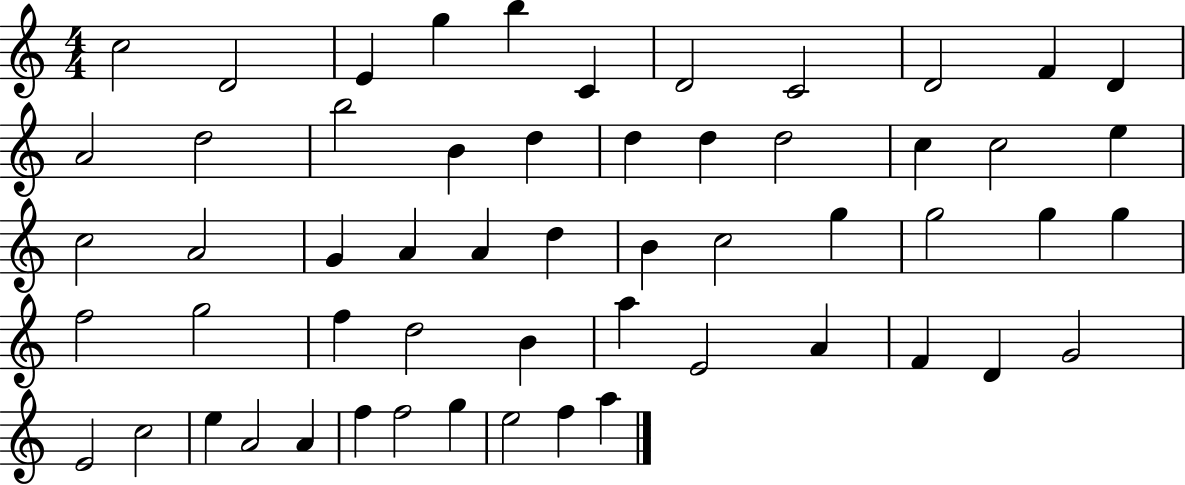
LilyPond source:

{
  \clef treble
  \numericTimeSignature
  \time 4/4
  \key c \major
  c''2 d'2 | e'4 g''4 b''4 c'4 | d'2 c'2 | d'2 f'4 d'4 | \break a'2 d''2 | b''2 b'4 d''4 | d''4 d''4 d''2 | c''4 c''2 e''4 | \break c''2 a'2 | g'4 a'4 a'4 d''4 | b'4 c''2 g''4 | g''2 g''4 g''4 | \break f''2 g''2 | f''4 d''2 b'4 | a''4 e'2 a'4 | f'4 d'4 g'2 | \break e'2 c''2 | e''4 a'2 a'4 | f''4 f''2 g''4 | e''2 f''4 a''4 | \break \bar "|."
}